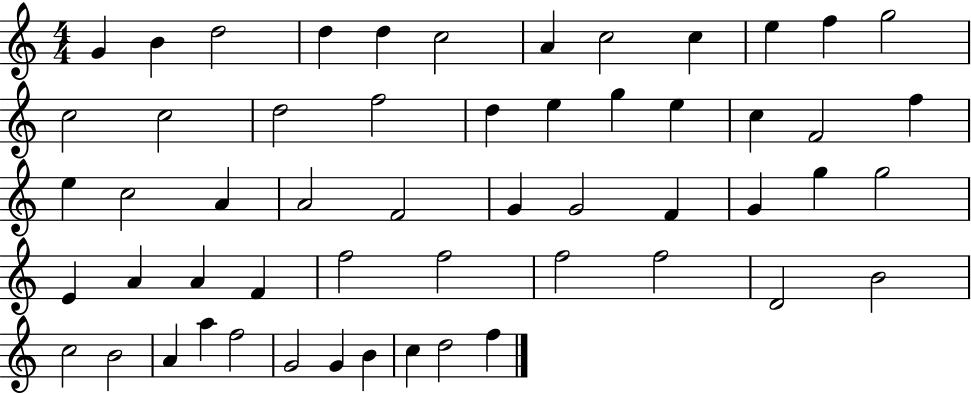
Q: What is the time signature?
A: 4/4